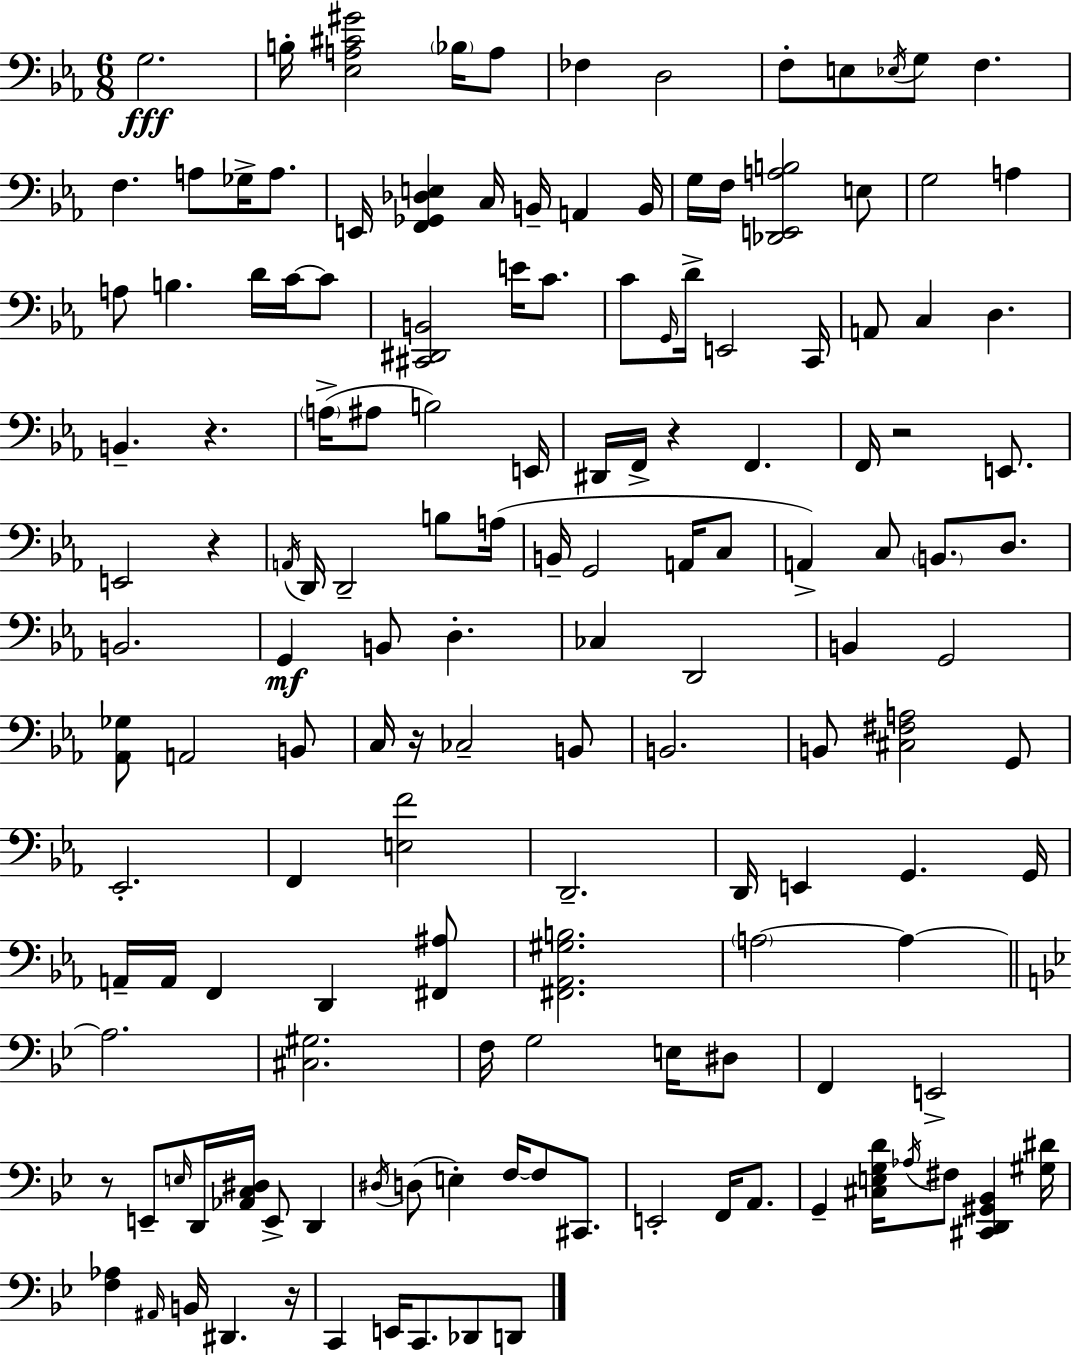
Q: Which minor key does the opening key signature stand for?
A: C minor